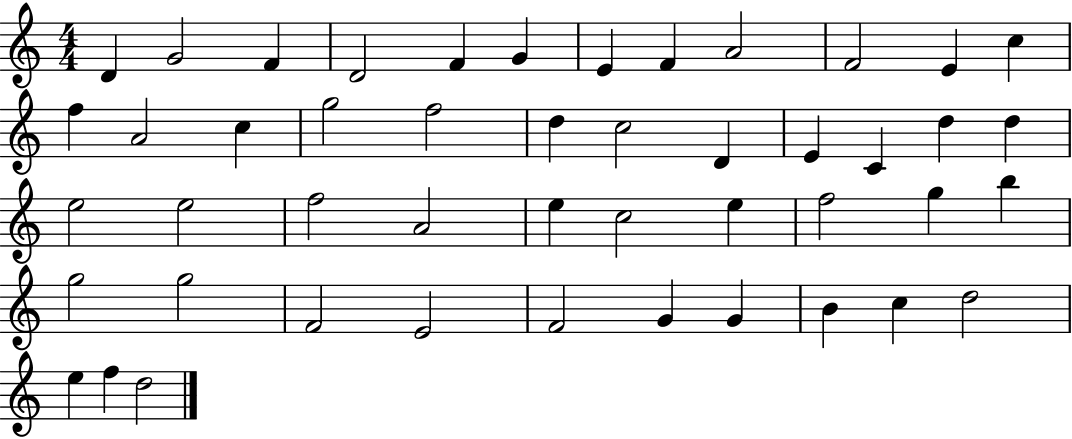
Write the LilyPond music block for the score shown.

{
  \clef treble
  \numericTimeSignature
  \time 4/4
  \key c \major
  d'4 g'2 f'4 | d'2 f'4 g'4 | e'4 f'4 a'2 | f'2 e'4 c''4 | \break f''4 a'2 c''4 | g''2 f''2 | d''4 c''2 d'4 | e'4 c'4 d''4 d''4 | \break e''2 e''2 | f''2 a'2 | e''4 c''2 e''4 | f''2 g''4 b''4 | \break g''2 g''2 | f'2 e'2 | f'2 g'4 g'4 | b'4 c''4 d''2 | \break e''4 f''4 d''2 | \bar "|."
}